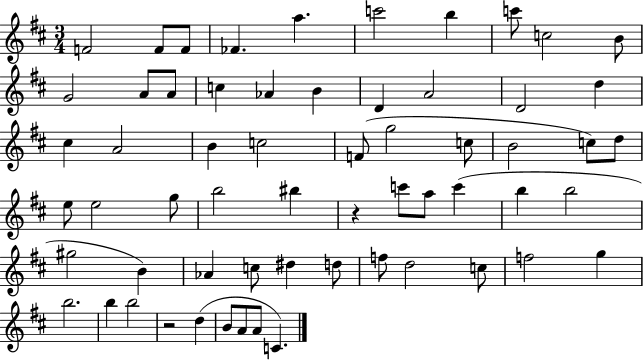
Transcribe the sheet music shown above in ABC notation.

X:1
T:
M:3/4
L:1/8
K:D
=F4 =F =F | _F3 a3 | =c'4 b2 | =c' =c4 B |
G4 A A | =c2 _A2 B2 | D2 A4 | D4 d2 |
c2 A4 | B2 =c4 | (=F g4 =c | B4 =c) d |
e e4 g | b4 ^b2 | z2 =c' a (=c'2 | b2 b4 |
^g4 B2) | _A2 =c ^d2 =d | =f d4 =c | =f4 g2 |
b6 | b2 b4 | z4 (d2 | B A A =C3) |]